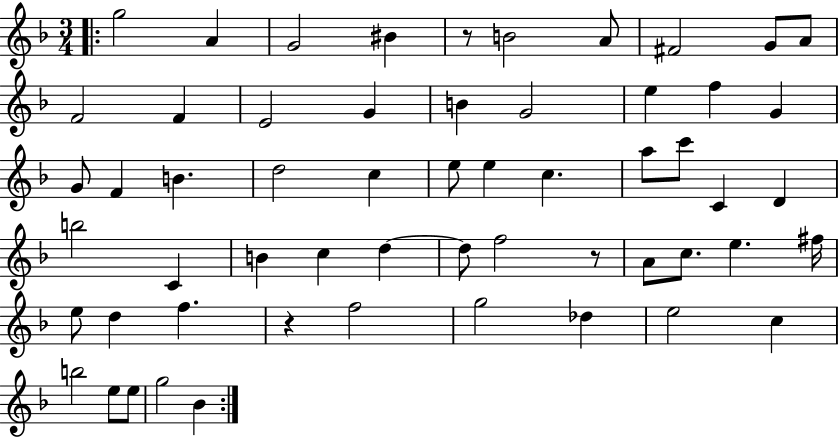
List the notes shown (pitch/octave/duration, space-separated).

G5/h A4/q G4/h B#4/q R/e B4/h A4/e F#4/h G4/e A4/e F4/h F4/q E4/h G4/q B4/q G4/h E5/q F5/q G4/q G4/e F4/q B4/q. D5/h C5/q E5/e E5/q C5/q. A5/e C6/e C4/q D4/q B5/h C4/q B4/q C5/q D5/q D5/e F5/h R/e A4/e C5/e. E5/q. F#5/s E5/e D5/q F5/q. R/q F5/h G5/h Db5/q E5/h C5/q B5/h E5/e E5/e G5/h Bb4/q